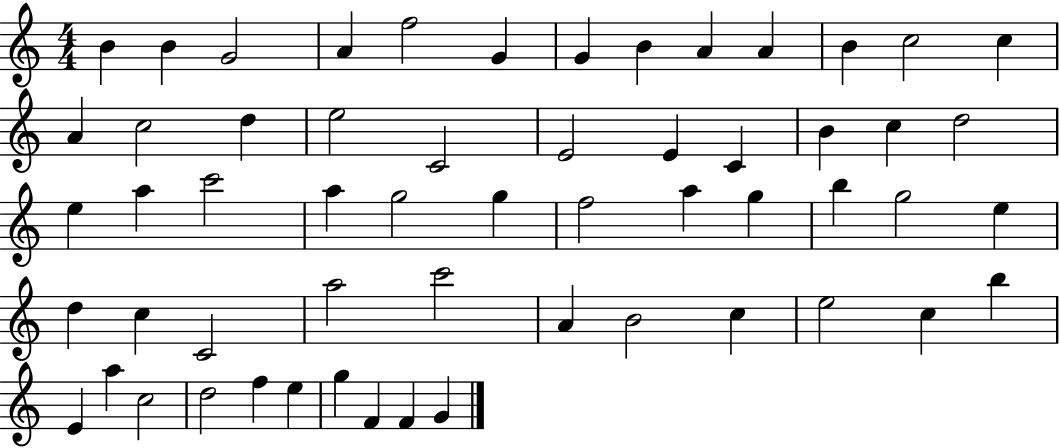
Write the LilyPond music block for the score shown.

{
  \clef treble
  \numericTimeSignature
  \time 4/4
  \key c \major
  b'4 b'4 g'2 | a'4 f''2 g'4 | g'4 b'4 a'4 a'4 | b'4 c''2 c''4 | \break a'4 c''2 d''4 | e''2 c'2 | e'2 e'4 c'4 | b'4 c''4 d''2 | \break e''4 a''4 c'''2 | a''4 g''2 g''4 | f''2 a''4 g''4 | b''4 g''2 e''4 | \break d''4 c''4 c'2 | a''2 c'''2 | a'4 b'2 c''4 | e''2 c''4 b''4 | \break e'4 a''4 c''2 | d''2 f''4 e''4 | g''4 f'4 f'4 g'4 | \bar "|."
}